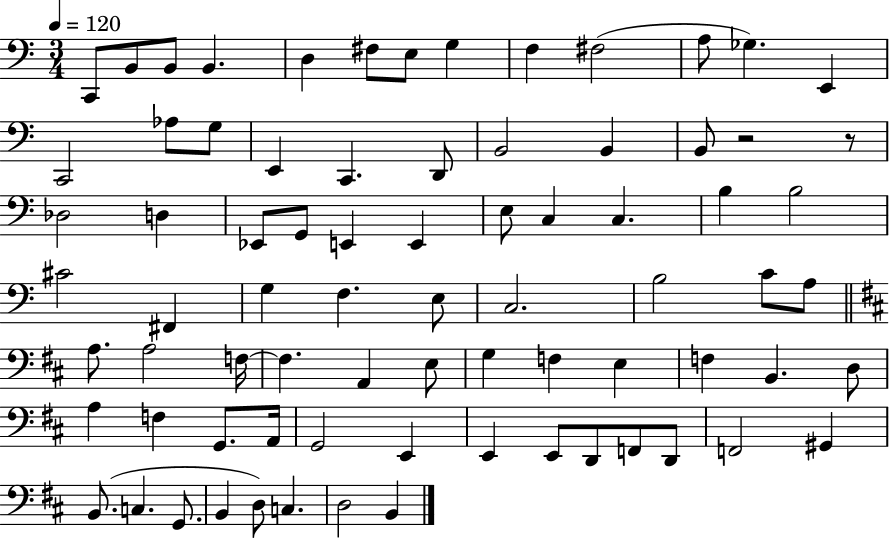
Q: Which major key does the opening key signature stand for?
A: C major